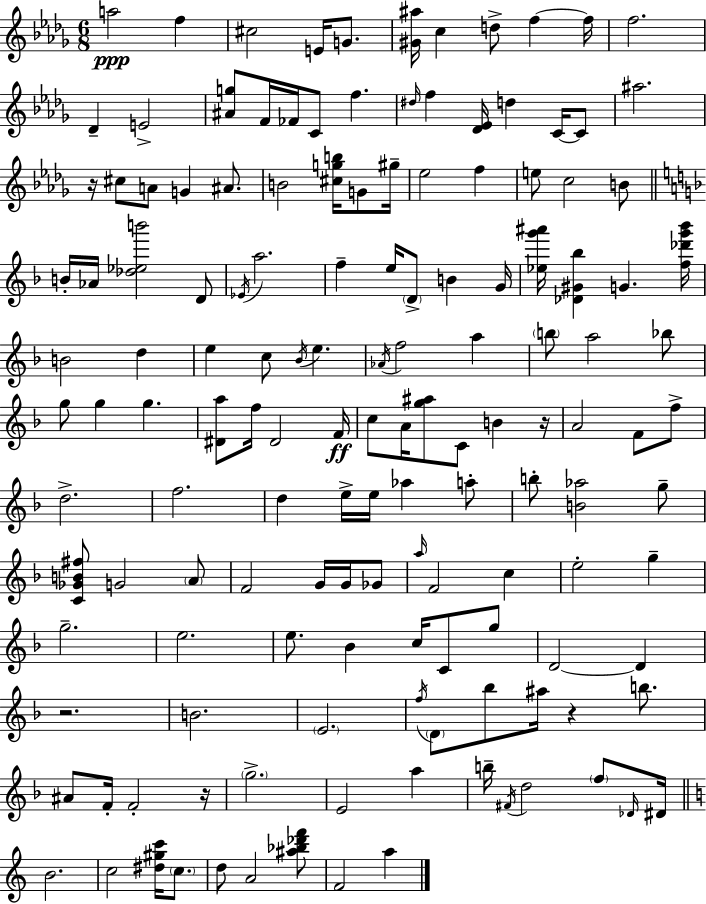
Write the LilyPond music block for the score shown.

{
  \clef treble
  \numericTimeSignature
  \time 6/8
  \key bes \minor
  a''2\ppp f''4 | cis''2 e'16 g'8. | <gis' ais''>16 c''4 d''8-> f''4~ f''16 | f''2. | \break des'4-- e'2-> | <ais' g''>8 f'16 fes'16 c'8 f''4. | \grace { dis''16 } f''4 <des' ees'>16 d''4 c'16~ c'8 | ais''2. | \break r16 cis''8 a'8 g'4 ais'8. | b'2 <cis'' g'' b''>16 g'8 gis''16-- | ees''2 f''4 | e''8 c''2 b'8 | \break \bar "||" \break \key f \major b'16-. aes'16 <des'' ees'' b'''>2 d'8 | \acciaccatura { ees'16 } a''2. | f''4-- e''16 \parenthesize d'8-> b'4 g'16 | <ees'' g''' ais'''>16 <des' gis' bes''>4 g'4. <f'' des''' g''' bes'''>16 | \break b'2 d''4 | e''4 c''8 \acciaccatura { bes'16 } e''4. | \acciaccatura { aes'16 } f''2 a''4 | \parenthesize b''8 a''2 bes''8 | \break g''8 g''4 g''4. | <dis' a''>8 f''16 dis'2 f'16\ff | c''8 a'16 <g'' ais''>8 c'8 b'4 r16 | a'2 f'8 f''8-> | \break d''2.-> | f''2. | d''4 e''16-> e''16 aes''4 a''8-. | b''8-. <b' aes''>2 g''8-- | \break <c' ges' b' fis''>8 g'2 \parenthesize a'8 | f'2 g'16 g'16 ges'8 | \grace { a''16 } f'2 c''4 | e''2-. g''4-- | \break g''2.-- | e''2. | e''8. bes'4 c''16 c'8 g''8 | d'2~ d'4 | \break r2. | b'2. | \parenthesize e'2. | \acciaccatura { f''16 } \parenthesize d'8 bes''8 ais''16 r4 b''8. | \break ais'8 f'16-. f'2-. r16 | \parenthesize g''2.-> | e'2 a''4 | b''16-- \acciaccatura { fis'16 } d''2 \parenthesize f''8 \grace { des'16 } dis'16 | \break \bar "||" \break \key c \major b'2. | c''2 <dis'' gis'' c'''>16 \parenthesize c''8. | d''8 a'2 <ais'' bes'' des''' f'''>8 | f'2 a''4 | \break \bar "|."
}